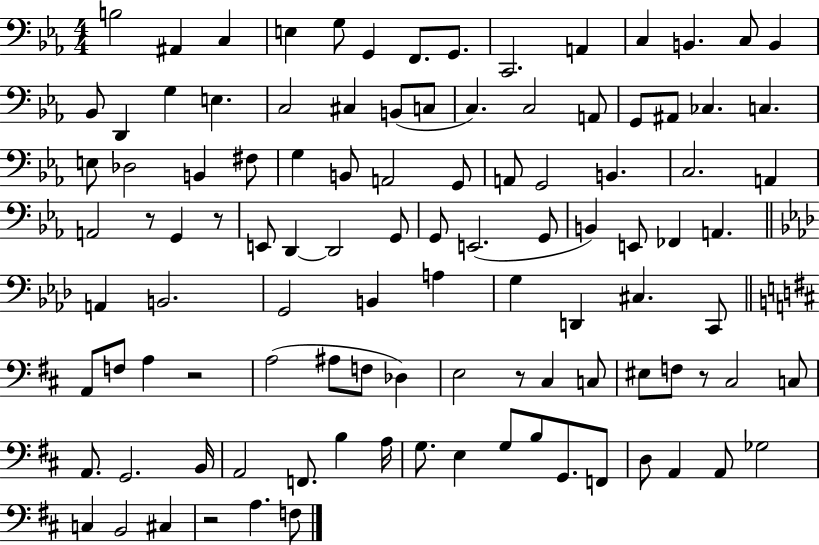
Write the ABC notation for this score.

X:1
T:
M:4/4
L:1/8
K:Eb clef=bass
=B,4 ^A,,2 C,2 | =E,2 G, G,,2 F,,3/2 G,,3/2 | C,,6 =A,,2 | C,2 =B,,3 C, =B,,2 |
B,, D,,2 G,2 =E,3 | C,4 ^C,2 (=B,, =C, | C,3) C,4 =A,, | G,, ^A,, _C,3 =C,3 |
=E, _D,4 =B,,2 ^F, | G,2 =B,, =A,,4 G,, | =A,, G,,4 =B,,3 | C,6 =A,,2 |
=A,,4 z G,,2 z | =E,, D,,2- D,,4 G,, | G,, (=E,,6 G,, | =B,,2) =E,, _F,,2 =A,,3 ||
K:Ab clef=bass
=A,,2 =B,,6 | G,,4 =B,,2 =A,2 | G,2 =D,,2 ^C,3 =C,, ||
K:Bm clef=bass
A,, =F, A,2 z4 | (A,4 ^A, =F, _D,2) | E,4 z C,2 =C, | ^E, =F, z C,4 =C, |
A,,3/2 G,,6 B,,/2 | A,,4 =F,,3/2 B,2 A,/2 | G,3/2 E,2 G, B, G,,3/2 =F,, | D, A,,2 A,, _G,4 |
=C,2 B,,4 ^C,2 | z4 A,3 =F, |]